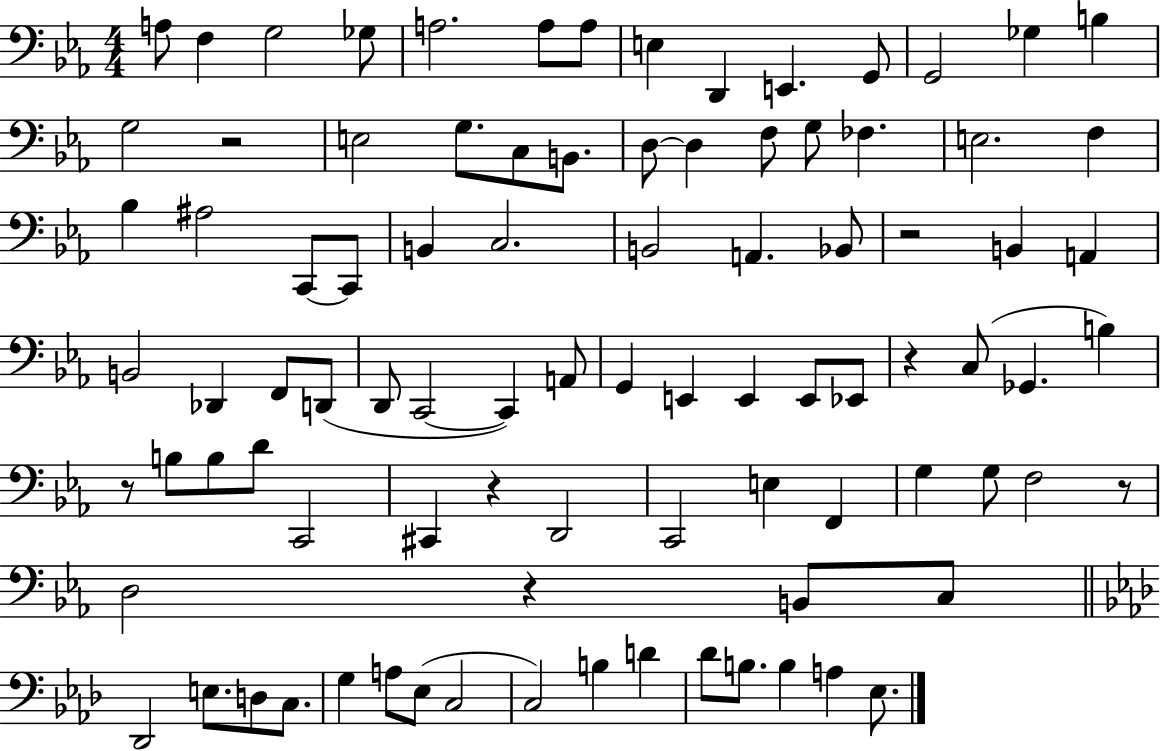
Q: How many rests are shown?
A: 7